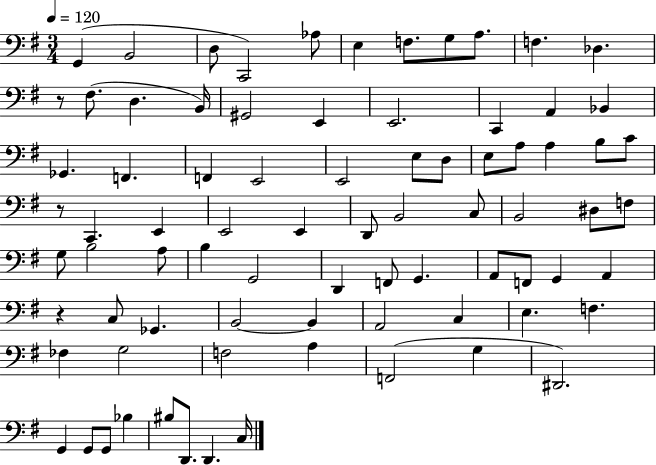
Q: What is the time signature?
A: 3/4